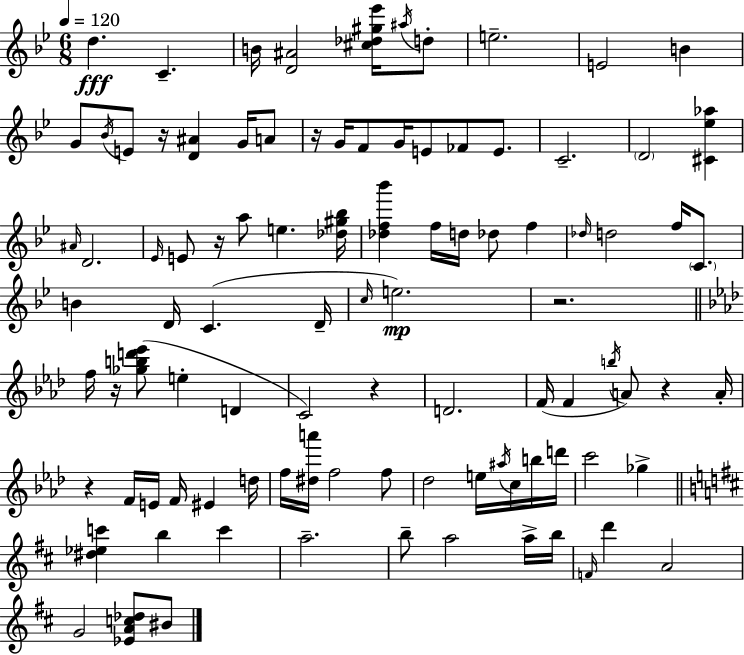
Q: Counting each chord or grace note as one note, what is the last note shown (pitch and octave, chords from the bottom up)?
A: B#4